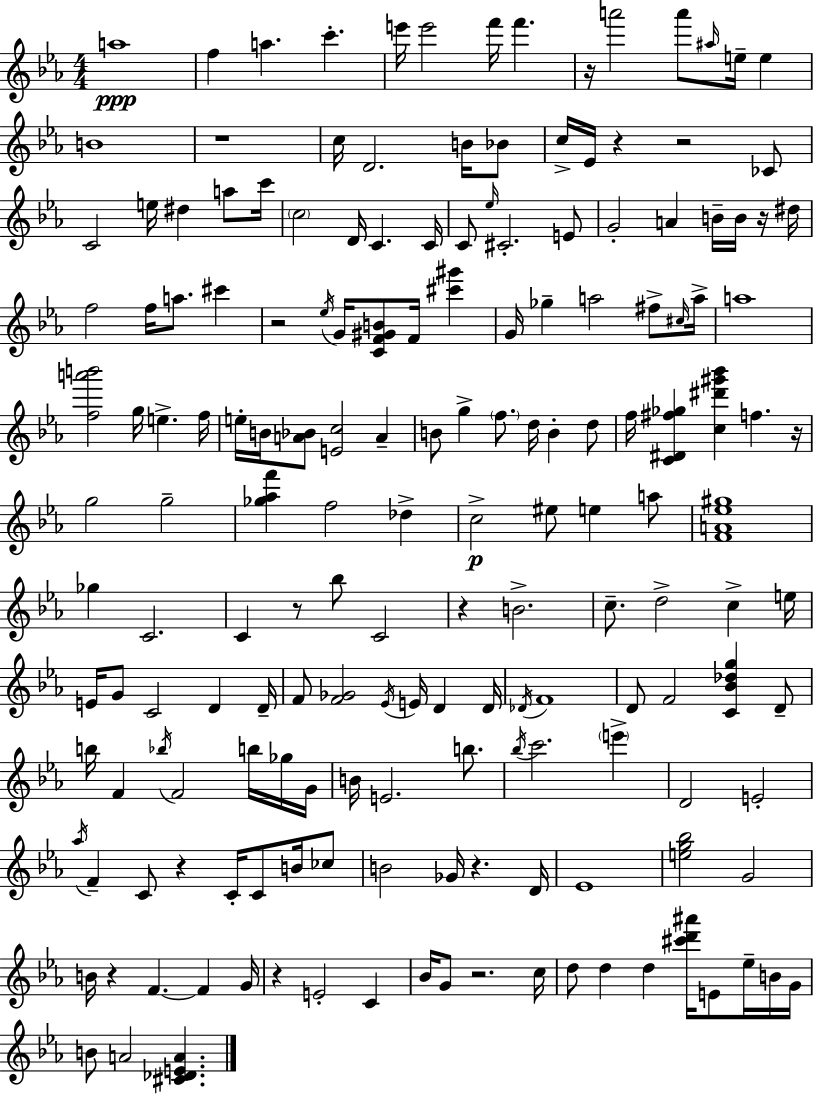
X:1
T:
M:4/4
L:1/8
K:Eb
!ppp!=a8 | f2 =a3 .c'3 | =e'/2 =e'4 f'/2 f'3 | z/2 =a'4 =a' {^a/2} !tenuto!=e/2 =e2 |
=B8 | z8 | c/2 D6 =B/2 _B | !accent!c/2 E/2 z2 z4 _C |
C4 =e/2 ^d2 =a c'/2 | c4 D/2 C3 C/2 | C {e/2} .^C6 =E | .G4 =A2 !tenuto!=B/2 =B/2 z/2 ^d/2 |
f4 f/2 =a3/2 ^c'2 | z4 {/e/2} G/2 [CF^G=B] F/2 [^c'^g']2 | G/2 !tenuto!_g2 =a4 !accent!^f {^c/2} !accent!=a/2 | =a8 |
[f=a'=b']4 g/2 !accent!=e3 f/2 | .=e/2 =B/2 [=A_B] [=Ec]4 !tenuto!=A2 | =B !accent!g2 f3/2 d/2 .=B2 d | f/2 [C^D^f_g]2 [c^d'^g'b']2 =f3 z/2 |
g4 !tenuto!g4 | [_gaf']2 f4 !accent!_d2 | !p!!accent!c4 ^e =e2 =a | [F=Ae^g]8 |
_g2 C6 | C2 z b C4 | z2 !accent!=B6 | !tenuto!c3/2 !accent!d4 !accent!c2 =e/2 |
=E/2 G C4 D2 !tenuto!D/2 | F [F_G]4 {/E/2} =E/2 D2 D/2 | {/_D/2} F8 | D F4 [CB_dg]2 !tenuto!=D |
=b/2 F2 {/_b/2} F4 =b/2 _g/2 =G/2 | =B/2 =E6 =b3/2 | {/b/2} c'6 !accent!=e'2 | D4 .=E4 |
{/a/2} !tenuto!F2 C z2 .C/2 C =B/2 _c | =B4 _G/2 z3 D/2 | E8 | [=egb]4 G4 |
=B/2 z2 F3- F2 G/2 | z2 .=E4 C2 | B/2 G z6 c/2 | d d2 d2 [^c'd'^a']/2 =E !tenuto!_e/2 =B/2 G/2 |
=B =A4 [^C_D=E=A]3 |]